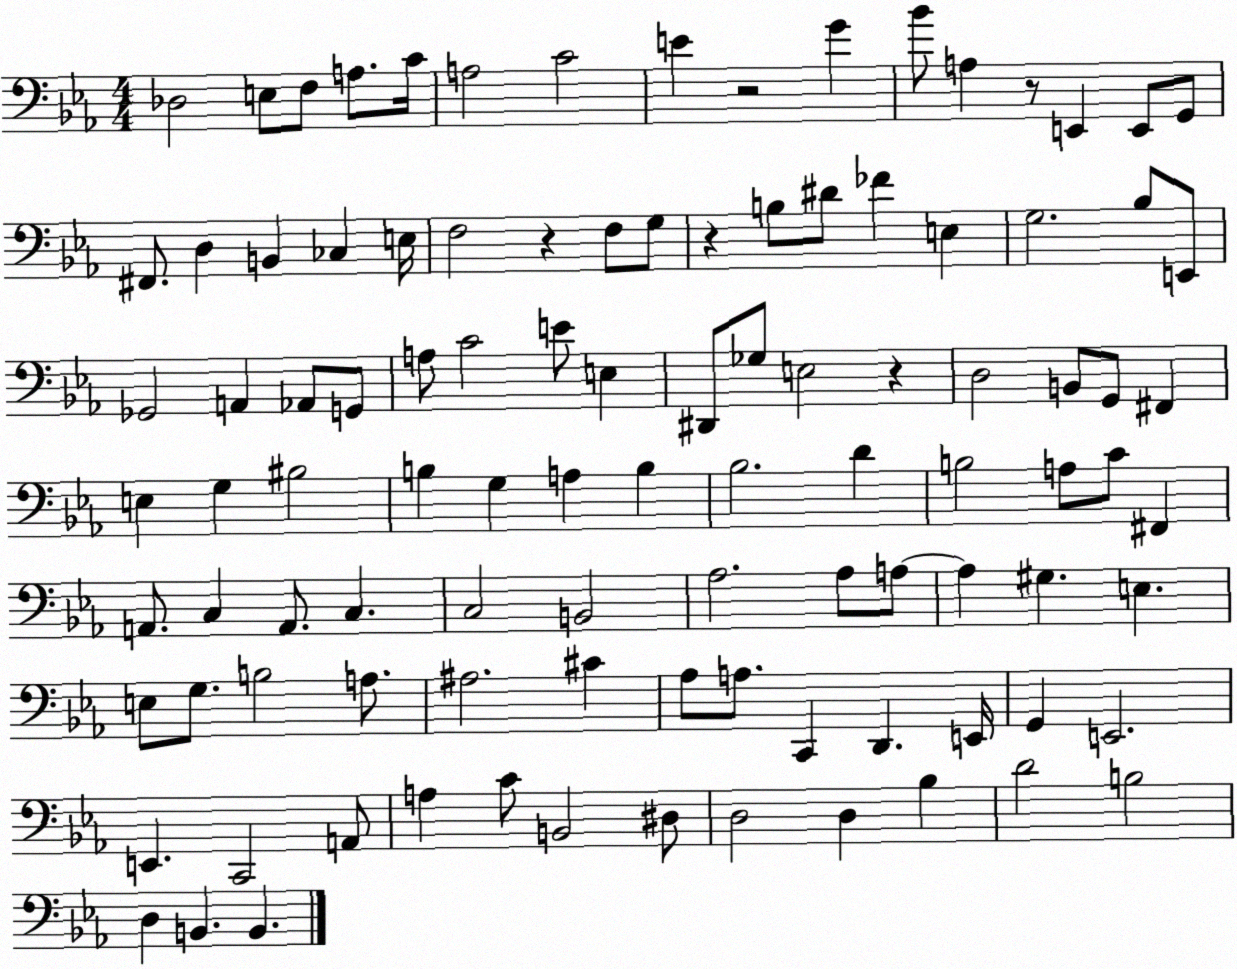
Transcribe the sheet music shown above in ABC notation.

X:1
T:
M:4/4
L:1/8
K:Eb clef=bass
_D,4 =E, F, =A,3/2 C/2 | =A,4 C4 | =E2 z4 G2 | B =A,2 z =E,,2 =E,, G,, |
^F,,3/2 D,2 =B,,2 _C,2 =E,/2 | F,4 z2 F, G, | z2 =B, ^D _F2 =E,2 | G,6 B, =E,, |
_G,,4 =A,,2 _A,, =G,, | =A, C4 =E =E,2 | ^D,, _G, =E,4 z2 | D,4 =B,, G,, ^F,,2 |
=E,2 G,2 ^B,4 | =B,2 G,2 =A,2 =B,2 | B,6 D2 | =B,4 =A, C ^F,,2 |
=A,,3/2 C,2 =A,,3/2 C,3 | C,4 =B,,4 | A,6 A, =A,- | =A,2 ^G,3 =E,3 |
=E, G,3/2 =B,4 =A,3/2 | ^A,6 ^C2 | A, =A,3/2 C,,2 D,,3 =E,,/2 | G,,2 =E,,6 |
=E,,3 C,,4 =A,, | =A,2 C =B,,4 ^D, | D,4 D,2 B,2 | D4 =B,4 |
D,2 =B,,3 =B,,3 |]